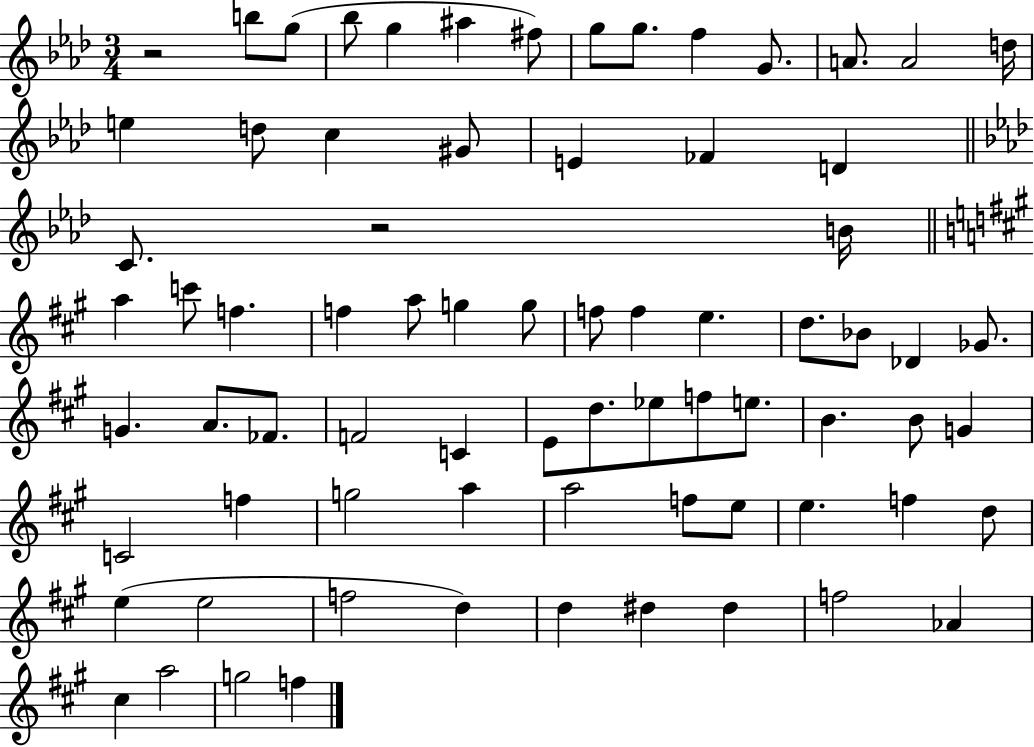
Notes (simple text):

R/h B5/e G5/e Bb5/e G5/q A#5/q F#5/e G5/e G5/e. F5/q G4/e. A4/e. A4/h D5/s E5/q D5/e C5/q G#4/e E4/q Fb4/q D4/q C4/e. R/h B4/s A5/q C6/e F5/q. F5/q A5/e G5/q G5/e F5/e F5/q E5/q. D5/e. Bb4/e Db4/q Gb4/e. G4/q. A4/e. Fb4/e. F4/h C4/q E4/e D5/e. Eb5/e F5/e E5/e. B4/q. B4/e G4/q C4/h F5/q G5/h A5/q A5/h F5/e E5/e E5/q. F5/q D5/e E5/q E5/h F5/h D5/q D5/q D#5/q D#5/q F5/h Ab4/q C#5/q A5/h G5/h F5/q